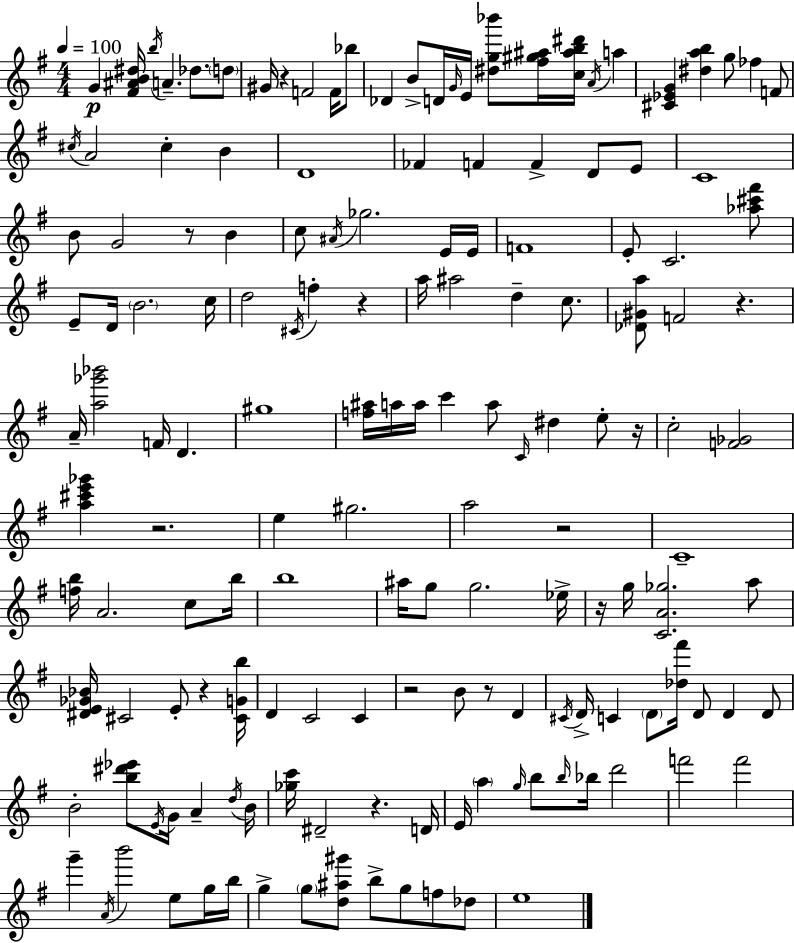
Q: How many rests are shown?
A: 12